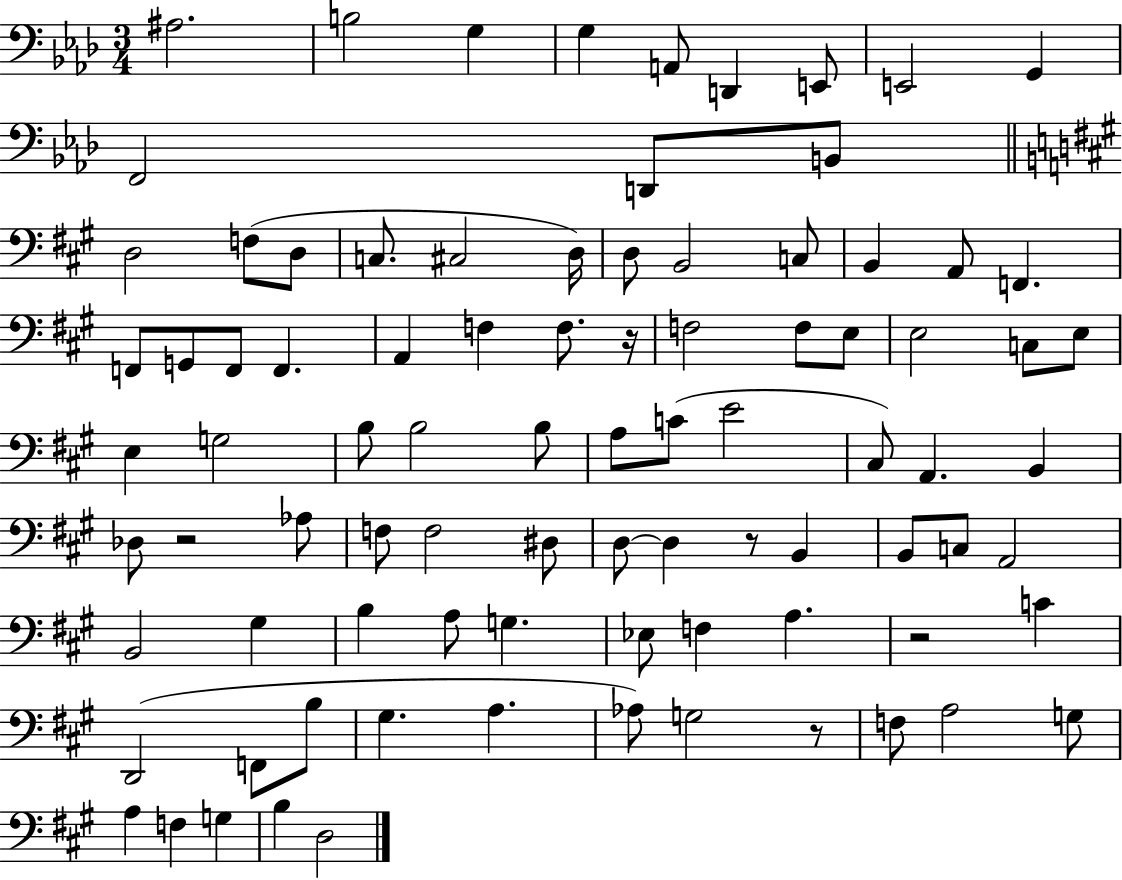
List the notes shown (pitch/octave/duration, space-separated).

A#3/h. B3/h G3/q G3/q A2/e D2/q E2/e E2/h G2/q F2/h D2/e B2/e D3/h F3/e D3/e C3/e. C#3/h D3/s D3/e B2/h C3/e B2/q A2/e F2/q. F2/e G2/e F2/e F2/q. A2/q F3/q F3/e. R/s F3/h F3/e E3/e E3/h C3/e E3/e E3/q G3/h B3/e B3/h B3/e A3/e C4/e E4/h C#3/e A2/q. B2/q Db3/e R/h Ab3/e F3/e F3/h D#3/e D3/e D3/q R/e B2/q B2/e C3/e A2/h B2/h G#3/q B3/q A3/e G3/q. Eb3/e F3/q A3/q. R/h C4/q D2/h F2/e B3/e G#3/q. A3/q. Ab3/e G3/h R/e F3/e A3/h G3/e A3/q F3/q G3/q B3/q D3/h